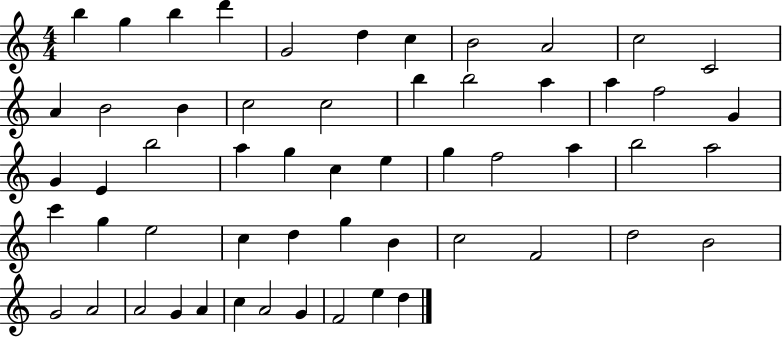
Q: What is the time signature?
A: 4/4